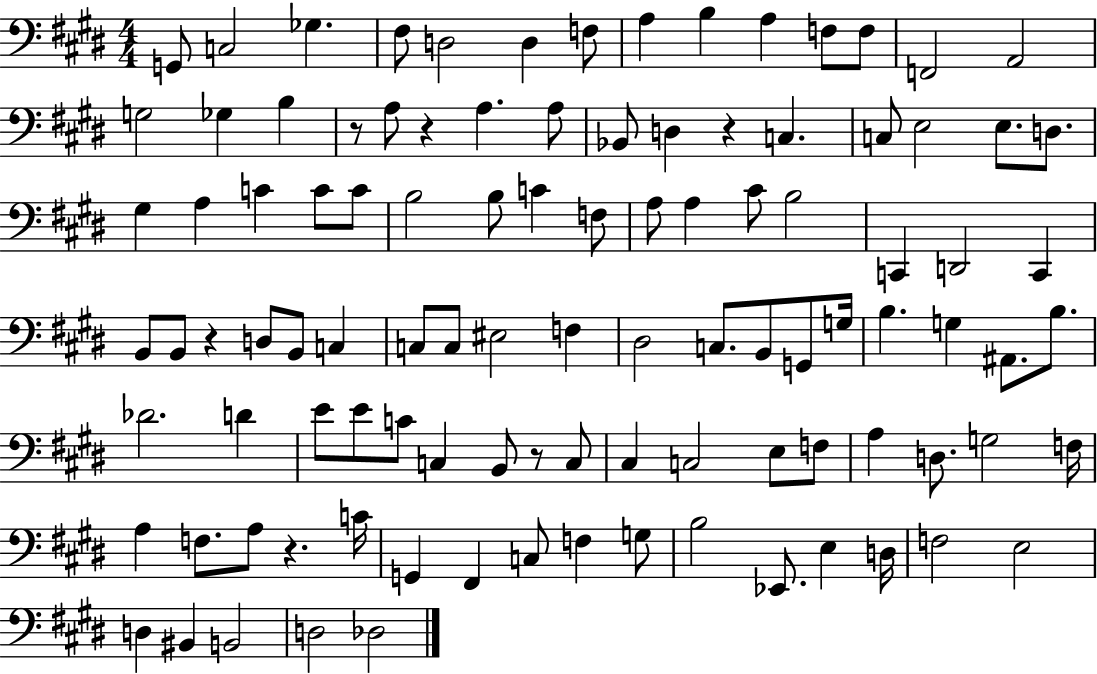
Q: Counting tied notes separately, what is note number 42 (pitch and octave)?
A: D2